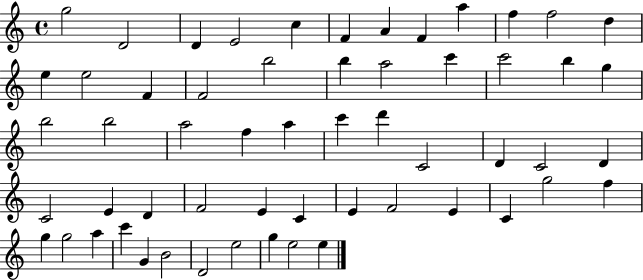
G5/h D4/h D4/q E4/h C5/q F4/q A4/q F4/q A5/q F5/q F5/h D5/q E5/q E5/h F4/q F4/h B5/h B5/q A5/h C6/q C6/h B5/q G5/q B5/h B5/h A5/h F5/q A5/q C6/q D6/q C4/h D4/q C4/h D4/q C4/h E4/q D4/q F4/h E4/q C4/q E4/q F4/h E4/q C4/q G5/h F5/q G5/q G5/h A5/q C6/q G4/q B4/h D4/h E5/h G5/q E5/h E5/q